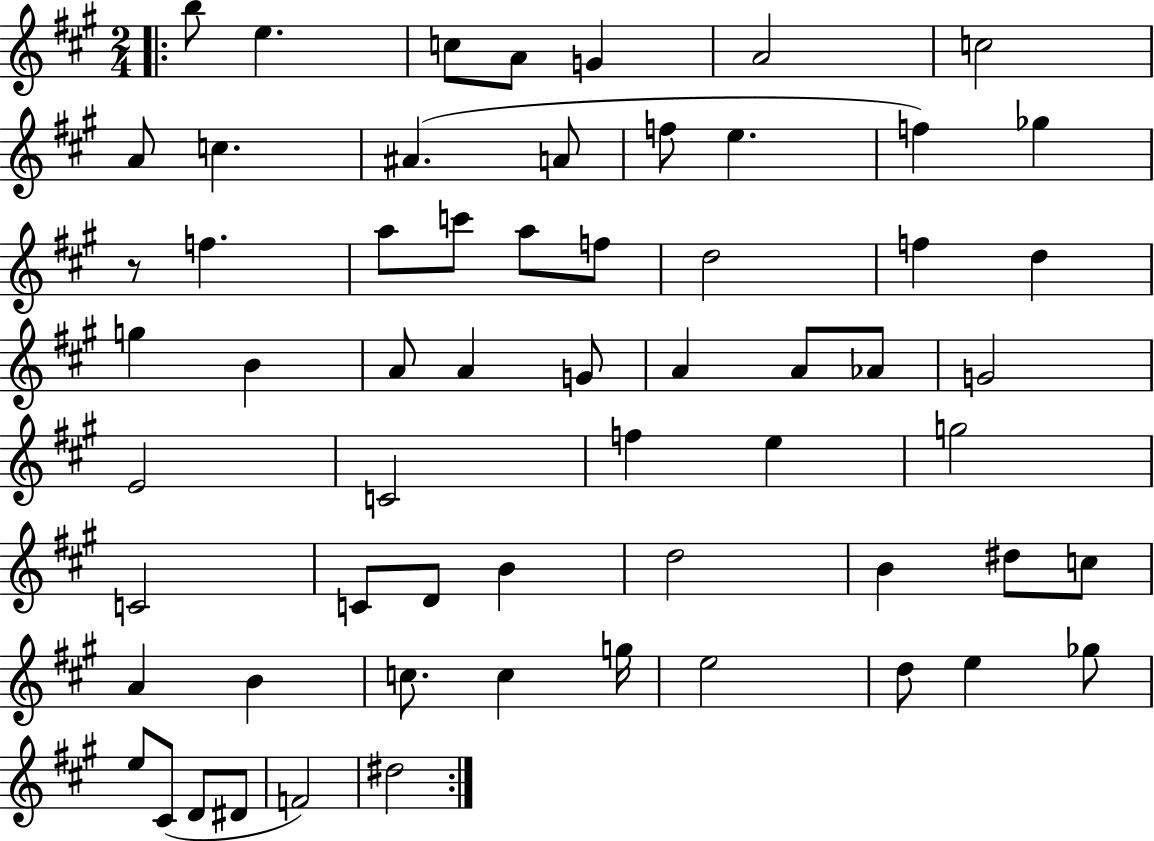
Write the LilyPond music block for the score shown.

{
  \clef treble
  \numericTimeSignature
  \time 2/4
  \key a \major
  \repeat volta 2 { \bar ".|:" b''8 e''4. | c''8 a'8 g'4 | a'2 | c''2 | \break a'8 c''4. | ais'4.( a'8 | f''8 e''4. | f''4) ges''4 | \break r8 f''4. | a''8 c'''8 a''8 f''8 | d''2 | f''4 d''4 | \break g''4 b'4 | a'8 a'4 g'8 | a'4 a'8 aes'8 | g'2 | \break e'2 | c'2 | f''4 e''4 | g''2 | \break c'2 | c'8 d'8 b'4 | d''2 | b'4 dis''8 c''8 | \break a'4 b'4 | c''8. c''4 g''16 | e''2 | d''8 e''4 ges''8 | \break e''8 cis'8( d'8 dis'8 | f'2) | dis''2 | }
}